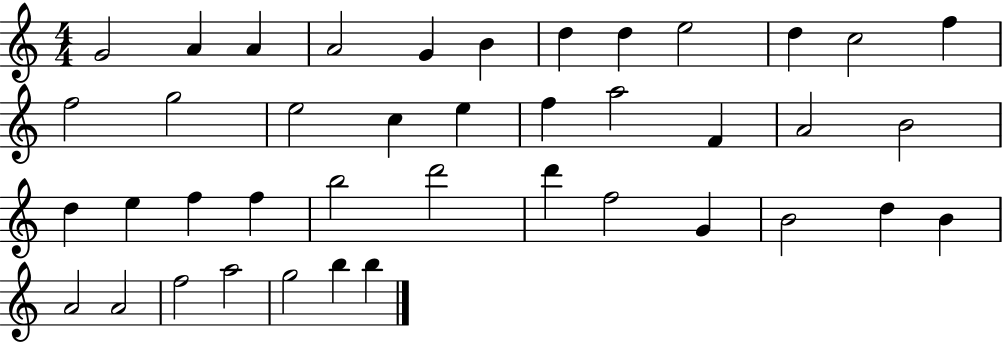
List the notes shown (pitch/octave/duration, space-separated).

G4/h A4/q A4/q A4/h G4/q B4/q D5/q D5/q E5/h D5/q C5/h F5/q F5/h G5/h E5/h C5/q E5/q F5/q A5/h F4/q A4/h B4/h D5/q E5/q F5/q F5/q B5/h D6/h D6/q F5/h G4/q B4/h D5/q B4/q A4/h A4/h F5/h A5/h G5/h B5/q B5/q